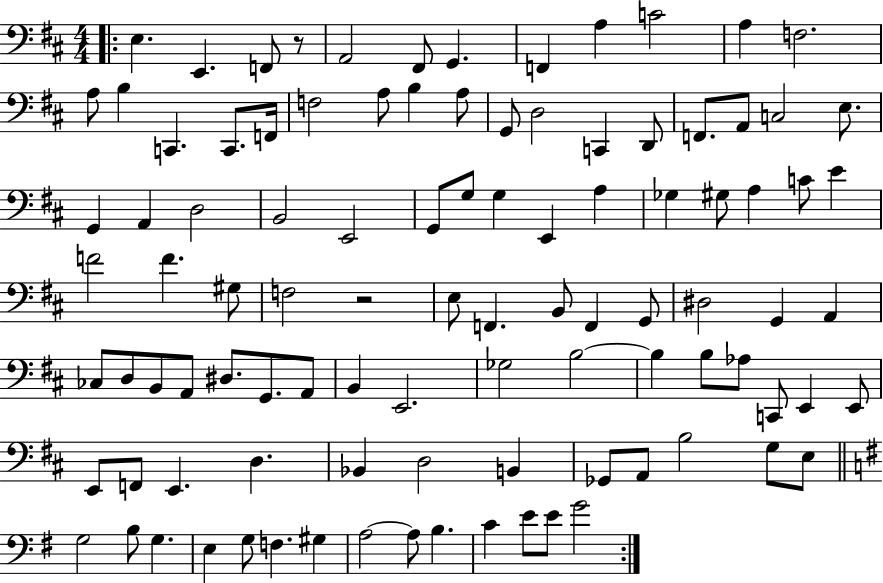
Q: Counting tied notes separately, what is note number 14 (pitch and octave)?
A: C2